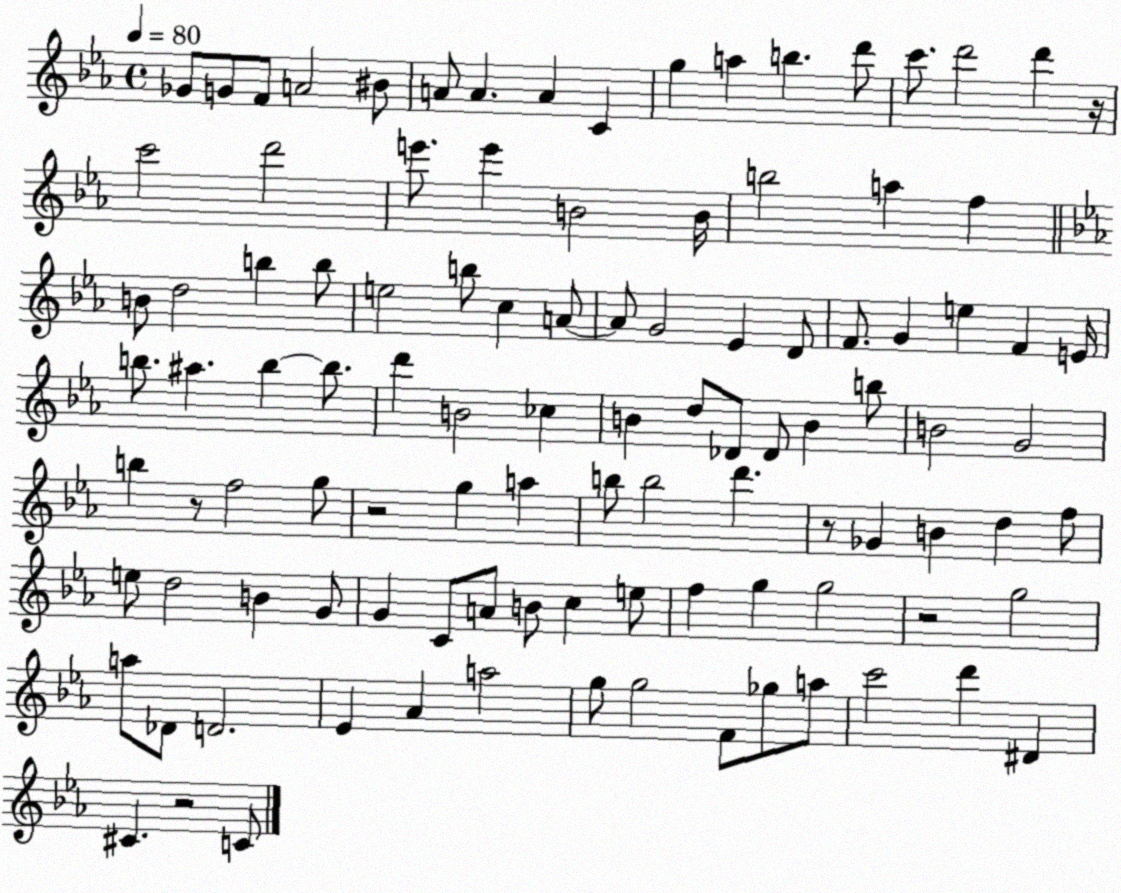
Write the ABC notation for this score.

X:1
T:
M:C
L:1/8
Q:1/4=80
K:Eb
_G =G F =A4 ^B | =A =A3 =A2 C2 | g2 =a2 =b3 d' | c'3/2 d'4 d'2 z/2 |
c'4 d'4 | =e'3/2 =e'2 =B4 =B/2 | =b4 =a2 f2 ||
K:Eb
=B d4 =b2 =b | =e4 =b c2 =A- | =A G4 E2 D | F3/2 G2 =e2 F2 =E/2 |
=b3/2 ^a3 =b2- =b3/2 | d'2 =B4 _c2 | =B2 d _D _D =B2 =b | =B4 G4 |
=b2 z f4 g | z4 g2 =a2 | =b =b4 d'3 | z _G2 =B2 d2 f |
=e d4 =B2 G | G2 C =A =B c2 =e | f2 g2 g4 | z4 g4 |
=a _D =D6 | E2 A2 =a4 | g g4 F _g =a | c'4 d'2 ^D2 |
^C3 z4 =C |]